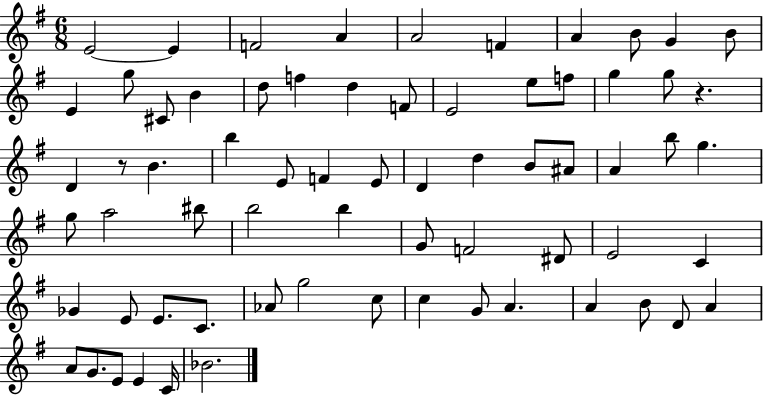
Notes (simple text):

E4/h E4/q F4/h A4/q A4/h F4/q A4/q B4/e G4/q B4/e E4/q G5/e C#4/e B4/q D5/e F5/q D5/q F4/e E4/h E5/e F5/e G5/q G5/e R/q. D4/q R/e B4/q. B5/q E4/e F4/q E4/e D4/q D5/q B4/e A#4/e A4/q B5/e G5/q. G5/e A5/h B#5/e B5/h B5/q G4/e F4/h D#4/e E4/h C4/q Gb4/q E4/e E4/e. C4/e. Ab4/e G5/h C5/e C5/q G4/e A4/q. A4/q B4/e D4/e A4/q A4/e G4/e. E4/e E4/q C4/s Bb4/h.